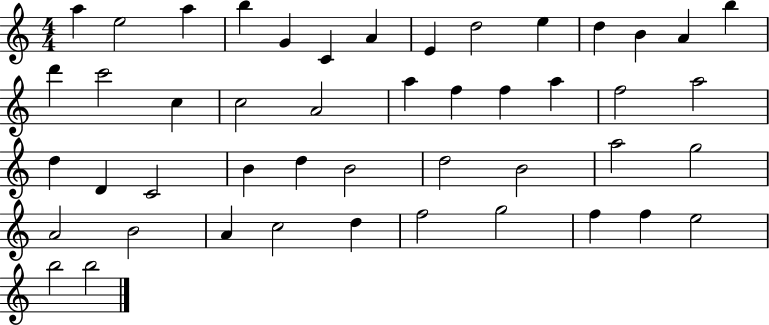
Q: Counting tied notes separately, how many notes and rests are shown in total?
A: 47